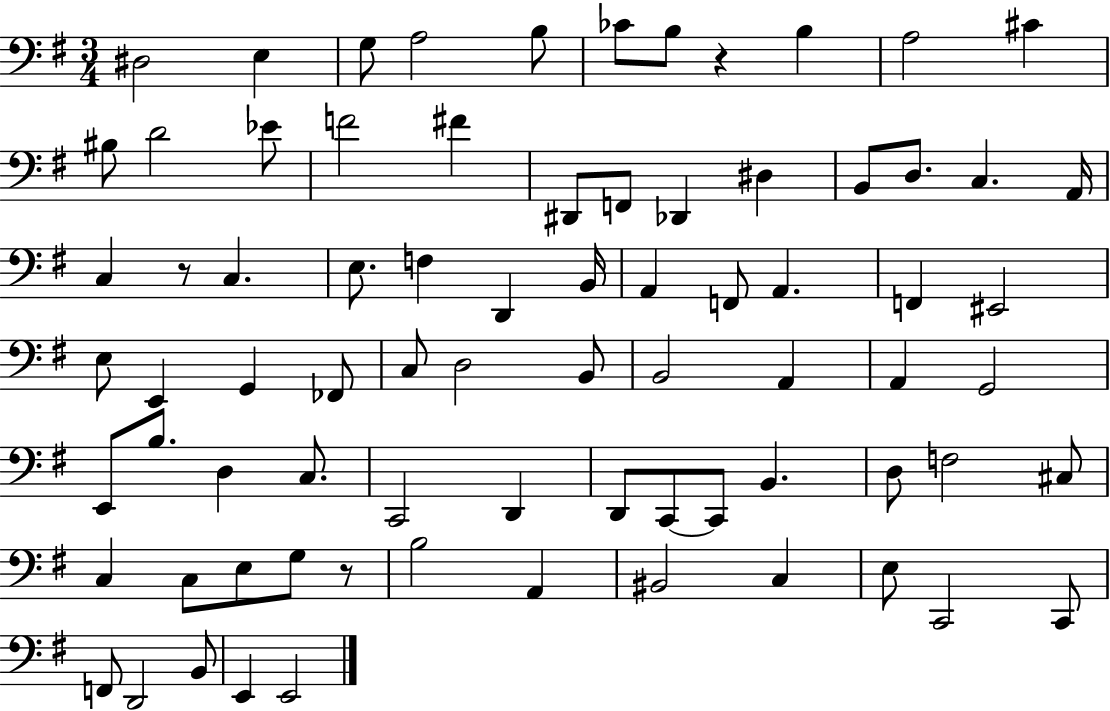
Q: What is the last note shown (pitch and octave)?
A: E2